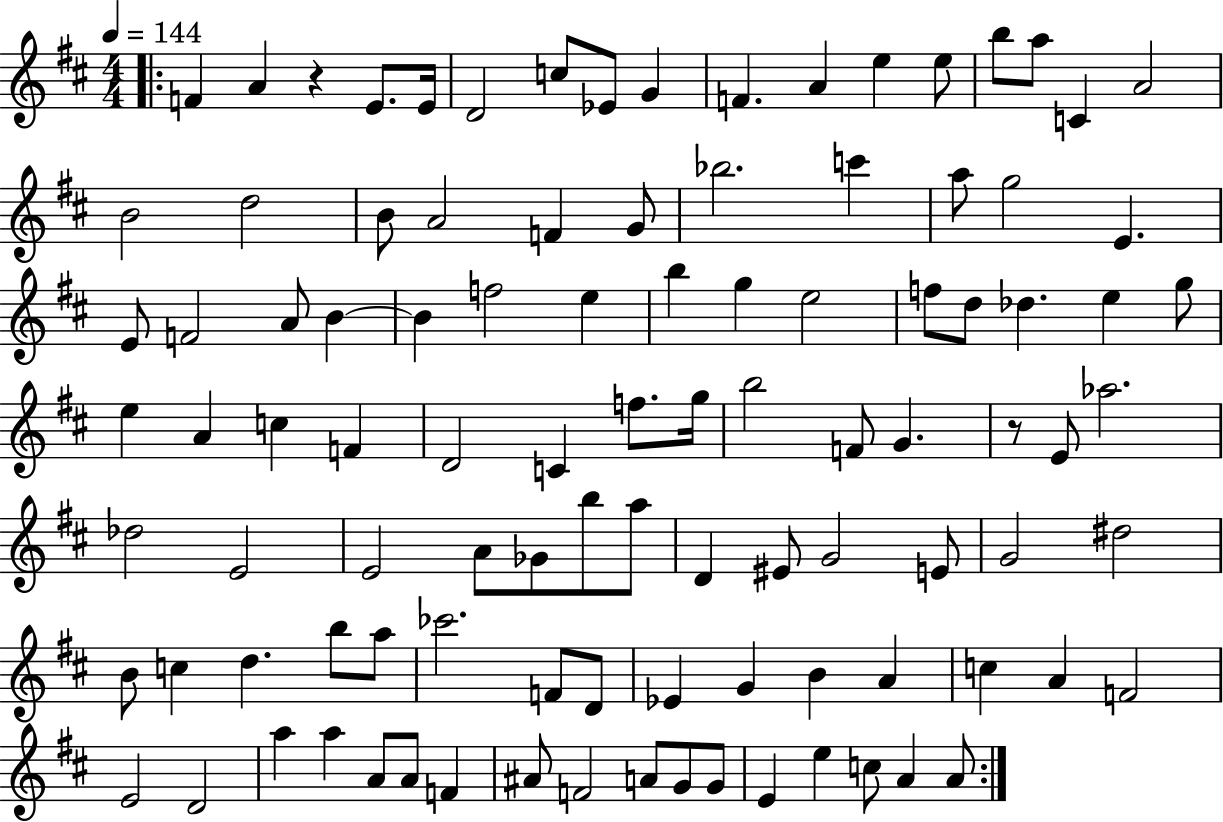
X:1
T:
M:4/4
L:1/8
Q:1/4=144
K:D
|: =F2 A2 z2 E3/2 E/2 | D4 =c _E G2 | =F3 A2 e2 e | b a =C2 A4 |
B4 d4 | B A4 =F2 G | _b6 =c'2 | a g4 E3 |
E =F4 A B2- | B2 =f4 e2 | b2 g2 e4 | =f d _d3 e2 g |
e2 A2 =c2 =F2 | D4 =C2 =f3/2 g/2 | b4 =F G3 | z E _a6 |
_d4 E4 | E4 A _G b a | D2 ^E G4 =E | G4 ^d4 |
B =c2 d3 b a | _c'6 =F D | _E2 G2 B2 A2 | =c2 A2 =F4 |
E4 D4 | a2 a2 A A =F2 | ^A =F4 =A G G | E2 e2 =c A2 A :|